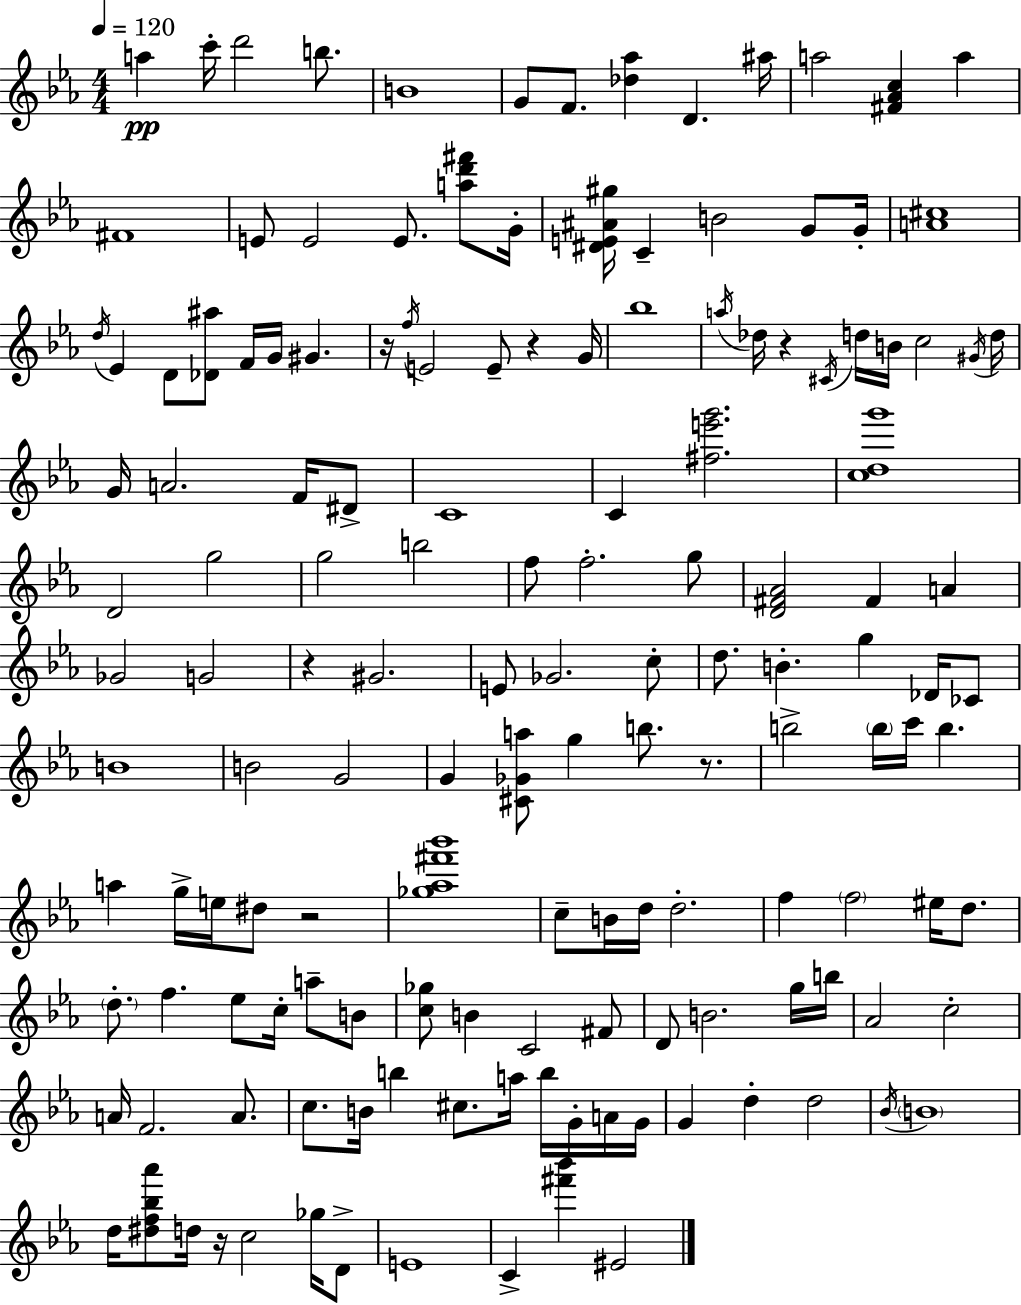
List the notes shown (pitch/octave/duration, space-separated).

A5/q C6/s D6/h B5/e. B4/w G4/e F4/e. [Db5,Ab5]/q D4/q. A#5/s A5/h [F#4,Ab4,C5]/q A5/q F#4/w E4/e E4/h E4/e. [A5,D6,F#6]/e G4/s [D#4,E4,A#4,G#5]/s C4/q B4/h G4/e G4/s [A4,C#5]/w {D5/s} Eb4/q D4/e [Db4,A#5]/e F4/s G4/s G#4/q. R/s {F5/s} E4/h E4/e R/q G4/s Bb5/w {A5/s} Db5/s R/q {C#4/s} D5/s B4/s C5/h {G#4/s} D5/s G4/s A4/h. F4/s D#4/e C4/w C4/q [F#5,E6,G6]/h. [C5,D5,G6]/w D4/h G5/h G5/h B5/h F5/e F5/h. G5/e [D4,F#4,Ab4]/h F#4/q A4/q Gb4/h G4/h R/q G#4/h. E4/e Gb4/h. C5/e D5/e. B4/q. G5/q Db4/s Cb4/e B4/w B4/h G4/h G4/q [C#4,Gb4,A5]/e G5/q B5/e. R/e. B5/h B5/s C6/s B5/q. A5/q G5/s E5/s D#5/e R/h [Gb5,Ab5,F#6,Bb6]/w C5/e B4/s D5/s D5/h. F5/q F5/h E#5/s D5/e. D5/e. F5/q. Eb5/e C5/s A5/e B4/e [C5,Gb5]/e B4/q C4/h F#4/e D4/e B4/h. G5/s B5/s Ab4/h C5/h A4/s F4/h. A4/e. C5/e. B4/s B5/q C#5/e. A5/s B5/s G4/s A4/s G4/s G4/q D5/q D5/h {Bb4/s} B4/w D5/s [D#5,F5,Bb5,Ab6]/e D5/s R/s C5/h Gb5/s D4/e E4/w C4/q [F#6,Bb6]/q E#4/h